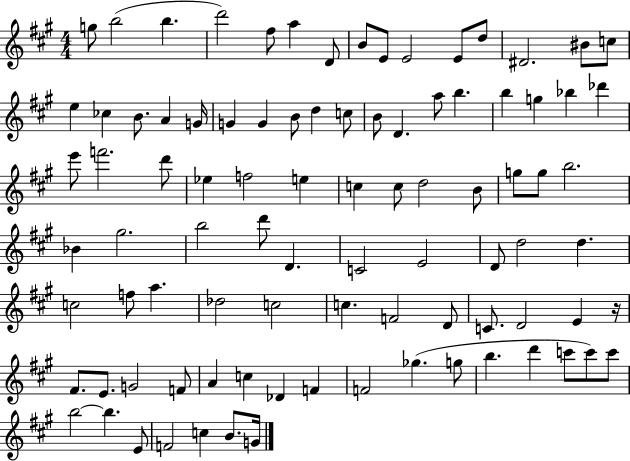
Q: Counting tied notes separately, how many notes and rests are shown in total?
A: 91